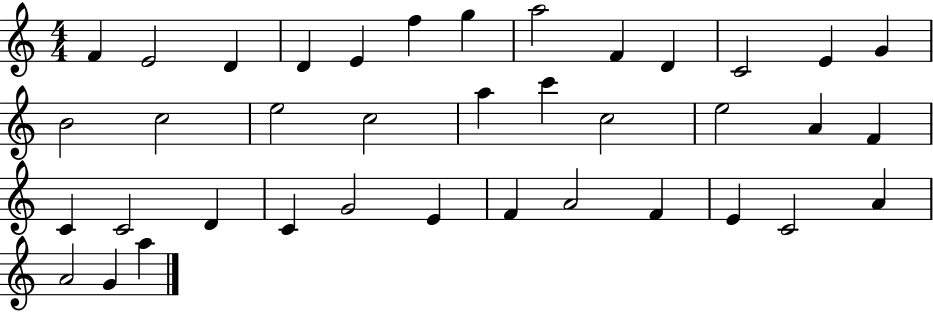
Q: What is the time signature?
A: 4/4